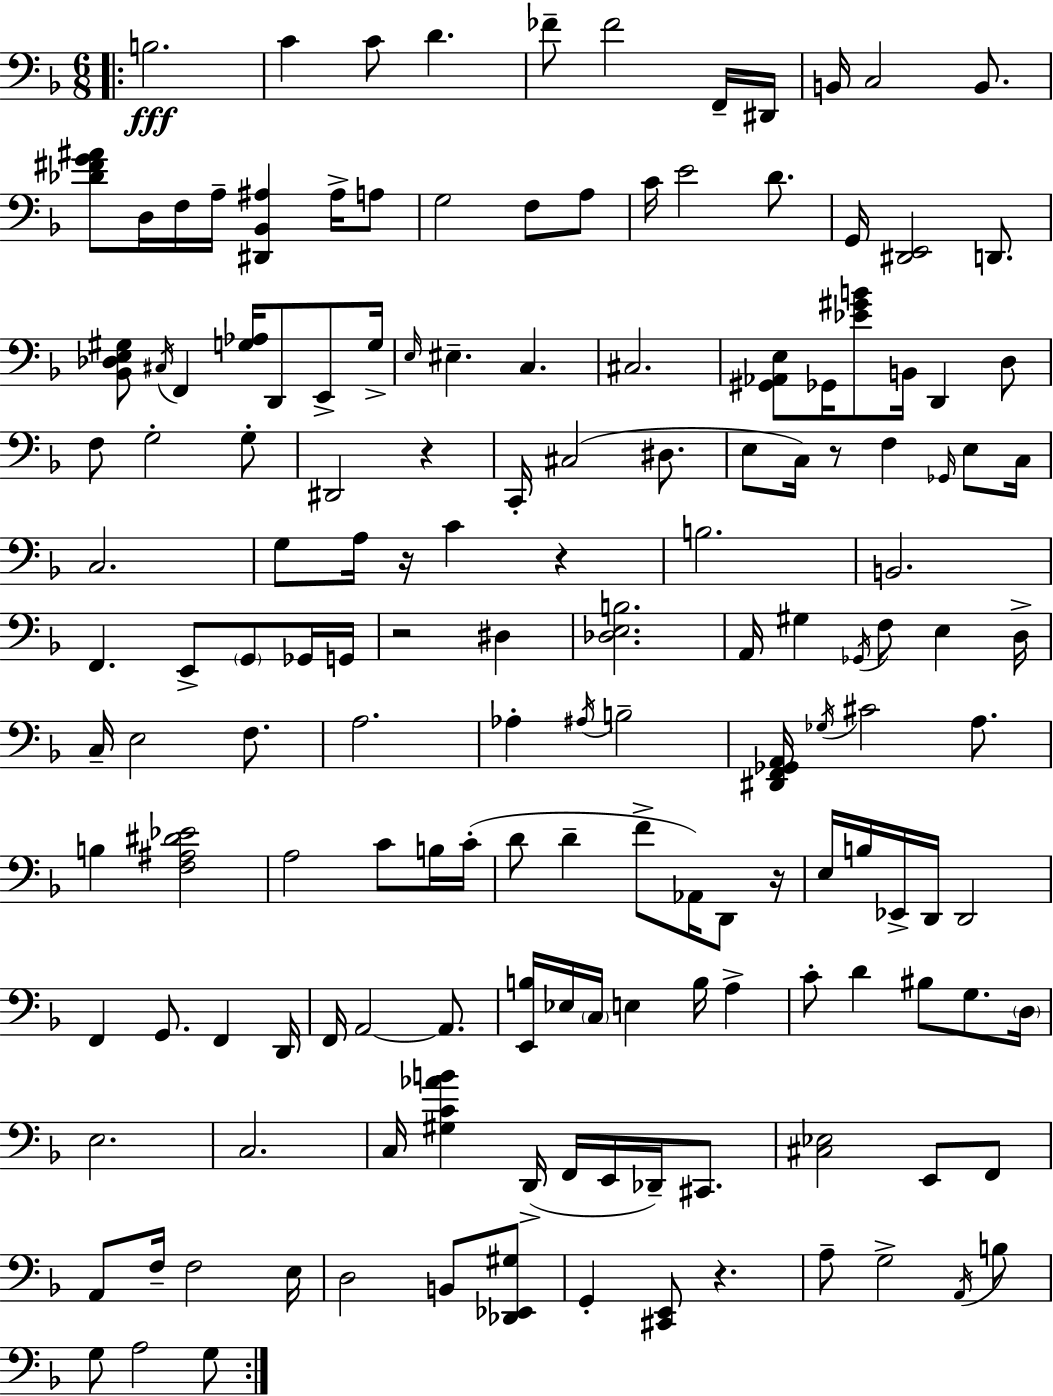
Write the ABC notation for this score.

X:1
T:
M:6/8
L:1/8
K:F clef=bass
|: !fff!=B,6 | C2 C D3 | !tenuto!_F _F4 !tenuto!=F,,/2 ^D,,/2 | =B,,/2 C,4 =B,,3/2 |
[_D^FG^A] =D,/2 =F,/2 !tenuto!=A,/2 [^D,,B,,^A,]2 !accent!^A,/2 =A, | G,4 F, A, | C/2 E4 D3/2 | G,,/2 [^D,,E,,]4 =D,,3/2 |
[B,,_D,E,^G,] {/^C,/2} F,,2 [=G,_A,]/2 =D,, !accent!E,, !accent!=G,/2 | {E,/2} !tenuto!^E,3 C,3 | ^C,6 | [^G,,_A,,E,] _G,,/2 [_E^G=B] =B,,/2 D,,2 D, |
F, .G,4 .G, | ^D,,4 z2 | .C,,/2 (^C,4 ^D,3/2 | E, C,/2) z F,2 {_G,,/2} E, C,/2 |
C,6 | G, A,/2 z/2 C2 z2 | =B,6 | =B,,6 |
F,,3 !accent!E,, G,, _G,,/2 =G,,/2 | z4 ^D,2 | [_D,E,=B,]6 | A,,/2 ^G,2 {/_G,,/2} F, E,2 !accent!D,/2 |
!tenuto!C,/2 E,4 F,3/2 | A,6 | ._A,2 {/^A,/2} !tenuto!=B,4 | [^D,,F,,_G,,A,,]/2 {/_G,/2} ^C4 A,3/2 |
=B,2 [F,^A,^D_E]4 | A,4 C =B,/2 (.C/2 | D !tenuto!D2 !accent!F _A,,/2) D,, z/2 | E,/2 =B,/2 !accent!_E,,/2 D,,/2 D,,4 |
F,,2 G,,3/2 F,,2 D,,/2 | F,,/2 A,,4- A,,3/2 | [E,,=B,]/2 _E,/2 C,/2 =E,2 =B,/2 !accent!A,2 | .C D2 ^B, G,3/2 D,/2 |
E,6 | C,6 | C,/2 [^G,C_A=B]2 (!accent!D,,/2 F,,/2 E,,/2 !tenuto!_D,,/2) ^C,,3/2 | [^C,_E,]4 =E,, F,, |
A,, !tenuto!F,/2 F,4 E,/2 | D,4 =B,, [_D,,_E,,^G,] | .G,,2 [^C,,E,,] z3 | !tenuto!A, !accent!G,4 {/A,,/2} =B, |
G, A,4 G, :|